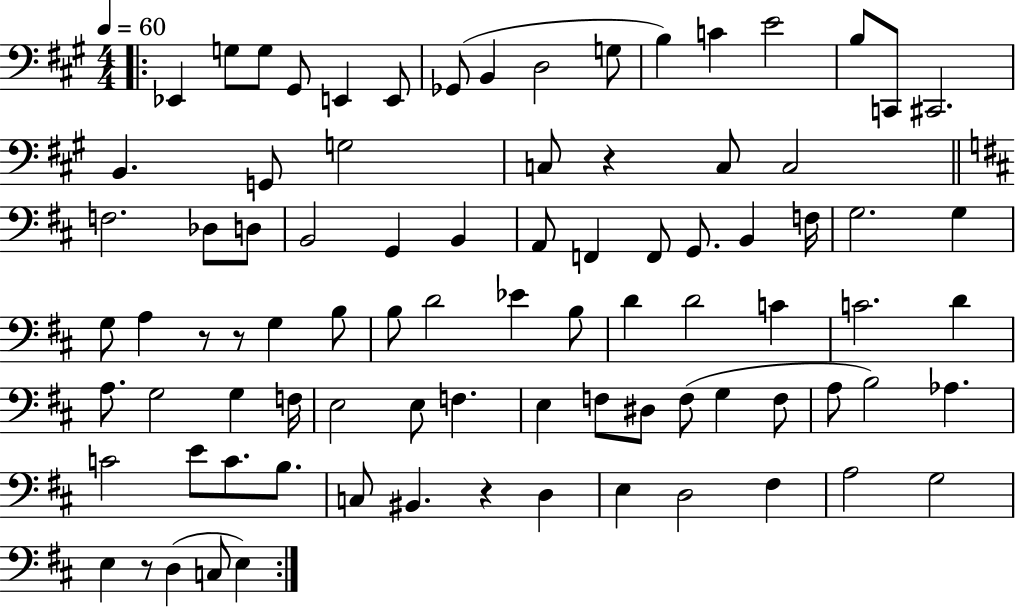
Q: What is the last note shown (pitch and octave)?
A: E3